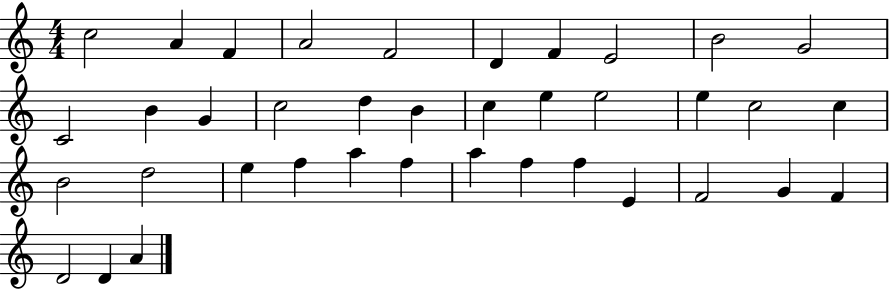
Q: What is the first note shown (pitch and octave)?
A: C5